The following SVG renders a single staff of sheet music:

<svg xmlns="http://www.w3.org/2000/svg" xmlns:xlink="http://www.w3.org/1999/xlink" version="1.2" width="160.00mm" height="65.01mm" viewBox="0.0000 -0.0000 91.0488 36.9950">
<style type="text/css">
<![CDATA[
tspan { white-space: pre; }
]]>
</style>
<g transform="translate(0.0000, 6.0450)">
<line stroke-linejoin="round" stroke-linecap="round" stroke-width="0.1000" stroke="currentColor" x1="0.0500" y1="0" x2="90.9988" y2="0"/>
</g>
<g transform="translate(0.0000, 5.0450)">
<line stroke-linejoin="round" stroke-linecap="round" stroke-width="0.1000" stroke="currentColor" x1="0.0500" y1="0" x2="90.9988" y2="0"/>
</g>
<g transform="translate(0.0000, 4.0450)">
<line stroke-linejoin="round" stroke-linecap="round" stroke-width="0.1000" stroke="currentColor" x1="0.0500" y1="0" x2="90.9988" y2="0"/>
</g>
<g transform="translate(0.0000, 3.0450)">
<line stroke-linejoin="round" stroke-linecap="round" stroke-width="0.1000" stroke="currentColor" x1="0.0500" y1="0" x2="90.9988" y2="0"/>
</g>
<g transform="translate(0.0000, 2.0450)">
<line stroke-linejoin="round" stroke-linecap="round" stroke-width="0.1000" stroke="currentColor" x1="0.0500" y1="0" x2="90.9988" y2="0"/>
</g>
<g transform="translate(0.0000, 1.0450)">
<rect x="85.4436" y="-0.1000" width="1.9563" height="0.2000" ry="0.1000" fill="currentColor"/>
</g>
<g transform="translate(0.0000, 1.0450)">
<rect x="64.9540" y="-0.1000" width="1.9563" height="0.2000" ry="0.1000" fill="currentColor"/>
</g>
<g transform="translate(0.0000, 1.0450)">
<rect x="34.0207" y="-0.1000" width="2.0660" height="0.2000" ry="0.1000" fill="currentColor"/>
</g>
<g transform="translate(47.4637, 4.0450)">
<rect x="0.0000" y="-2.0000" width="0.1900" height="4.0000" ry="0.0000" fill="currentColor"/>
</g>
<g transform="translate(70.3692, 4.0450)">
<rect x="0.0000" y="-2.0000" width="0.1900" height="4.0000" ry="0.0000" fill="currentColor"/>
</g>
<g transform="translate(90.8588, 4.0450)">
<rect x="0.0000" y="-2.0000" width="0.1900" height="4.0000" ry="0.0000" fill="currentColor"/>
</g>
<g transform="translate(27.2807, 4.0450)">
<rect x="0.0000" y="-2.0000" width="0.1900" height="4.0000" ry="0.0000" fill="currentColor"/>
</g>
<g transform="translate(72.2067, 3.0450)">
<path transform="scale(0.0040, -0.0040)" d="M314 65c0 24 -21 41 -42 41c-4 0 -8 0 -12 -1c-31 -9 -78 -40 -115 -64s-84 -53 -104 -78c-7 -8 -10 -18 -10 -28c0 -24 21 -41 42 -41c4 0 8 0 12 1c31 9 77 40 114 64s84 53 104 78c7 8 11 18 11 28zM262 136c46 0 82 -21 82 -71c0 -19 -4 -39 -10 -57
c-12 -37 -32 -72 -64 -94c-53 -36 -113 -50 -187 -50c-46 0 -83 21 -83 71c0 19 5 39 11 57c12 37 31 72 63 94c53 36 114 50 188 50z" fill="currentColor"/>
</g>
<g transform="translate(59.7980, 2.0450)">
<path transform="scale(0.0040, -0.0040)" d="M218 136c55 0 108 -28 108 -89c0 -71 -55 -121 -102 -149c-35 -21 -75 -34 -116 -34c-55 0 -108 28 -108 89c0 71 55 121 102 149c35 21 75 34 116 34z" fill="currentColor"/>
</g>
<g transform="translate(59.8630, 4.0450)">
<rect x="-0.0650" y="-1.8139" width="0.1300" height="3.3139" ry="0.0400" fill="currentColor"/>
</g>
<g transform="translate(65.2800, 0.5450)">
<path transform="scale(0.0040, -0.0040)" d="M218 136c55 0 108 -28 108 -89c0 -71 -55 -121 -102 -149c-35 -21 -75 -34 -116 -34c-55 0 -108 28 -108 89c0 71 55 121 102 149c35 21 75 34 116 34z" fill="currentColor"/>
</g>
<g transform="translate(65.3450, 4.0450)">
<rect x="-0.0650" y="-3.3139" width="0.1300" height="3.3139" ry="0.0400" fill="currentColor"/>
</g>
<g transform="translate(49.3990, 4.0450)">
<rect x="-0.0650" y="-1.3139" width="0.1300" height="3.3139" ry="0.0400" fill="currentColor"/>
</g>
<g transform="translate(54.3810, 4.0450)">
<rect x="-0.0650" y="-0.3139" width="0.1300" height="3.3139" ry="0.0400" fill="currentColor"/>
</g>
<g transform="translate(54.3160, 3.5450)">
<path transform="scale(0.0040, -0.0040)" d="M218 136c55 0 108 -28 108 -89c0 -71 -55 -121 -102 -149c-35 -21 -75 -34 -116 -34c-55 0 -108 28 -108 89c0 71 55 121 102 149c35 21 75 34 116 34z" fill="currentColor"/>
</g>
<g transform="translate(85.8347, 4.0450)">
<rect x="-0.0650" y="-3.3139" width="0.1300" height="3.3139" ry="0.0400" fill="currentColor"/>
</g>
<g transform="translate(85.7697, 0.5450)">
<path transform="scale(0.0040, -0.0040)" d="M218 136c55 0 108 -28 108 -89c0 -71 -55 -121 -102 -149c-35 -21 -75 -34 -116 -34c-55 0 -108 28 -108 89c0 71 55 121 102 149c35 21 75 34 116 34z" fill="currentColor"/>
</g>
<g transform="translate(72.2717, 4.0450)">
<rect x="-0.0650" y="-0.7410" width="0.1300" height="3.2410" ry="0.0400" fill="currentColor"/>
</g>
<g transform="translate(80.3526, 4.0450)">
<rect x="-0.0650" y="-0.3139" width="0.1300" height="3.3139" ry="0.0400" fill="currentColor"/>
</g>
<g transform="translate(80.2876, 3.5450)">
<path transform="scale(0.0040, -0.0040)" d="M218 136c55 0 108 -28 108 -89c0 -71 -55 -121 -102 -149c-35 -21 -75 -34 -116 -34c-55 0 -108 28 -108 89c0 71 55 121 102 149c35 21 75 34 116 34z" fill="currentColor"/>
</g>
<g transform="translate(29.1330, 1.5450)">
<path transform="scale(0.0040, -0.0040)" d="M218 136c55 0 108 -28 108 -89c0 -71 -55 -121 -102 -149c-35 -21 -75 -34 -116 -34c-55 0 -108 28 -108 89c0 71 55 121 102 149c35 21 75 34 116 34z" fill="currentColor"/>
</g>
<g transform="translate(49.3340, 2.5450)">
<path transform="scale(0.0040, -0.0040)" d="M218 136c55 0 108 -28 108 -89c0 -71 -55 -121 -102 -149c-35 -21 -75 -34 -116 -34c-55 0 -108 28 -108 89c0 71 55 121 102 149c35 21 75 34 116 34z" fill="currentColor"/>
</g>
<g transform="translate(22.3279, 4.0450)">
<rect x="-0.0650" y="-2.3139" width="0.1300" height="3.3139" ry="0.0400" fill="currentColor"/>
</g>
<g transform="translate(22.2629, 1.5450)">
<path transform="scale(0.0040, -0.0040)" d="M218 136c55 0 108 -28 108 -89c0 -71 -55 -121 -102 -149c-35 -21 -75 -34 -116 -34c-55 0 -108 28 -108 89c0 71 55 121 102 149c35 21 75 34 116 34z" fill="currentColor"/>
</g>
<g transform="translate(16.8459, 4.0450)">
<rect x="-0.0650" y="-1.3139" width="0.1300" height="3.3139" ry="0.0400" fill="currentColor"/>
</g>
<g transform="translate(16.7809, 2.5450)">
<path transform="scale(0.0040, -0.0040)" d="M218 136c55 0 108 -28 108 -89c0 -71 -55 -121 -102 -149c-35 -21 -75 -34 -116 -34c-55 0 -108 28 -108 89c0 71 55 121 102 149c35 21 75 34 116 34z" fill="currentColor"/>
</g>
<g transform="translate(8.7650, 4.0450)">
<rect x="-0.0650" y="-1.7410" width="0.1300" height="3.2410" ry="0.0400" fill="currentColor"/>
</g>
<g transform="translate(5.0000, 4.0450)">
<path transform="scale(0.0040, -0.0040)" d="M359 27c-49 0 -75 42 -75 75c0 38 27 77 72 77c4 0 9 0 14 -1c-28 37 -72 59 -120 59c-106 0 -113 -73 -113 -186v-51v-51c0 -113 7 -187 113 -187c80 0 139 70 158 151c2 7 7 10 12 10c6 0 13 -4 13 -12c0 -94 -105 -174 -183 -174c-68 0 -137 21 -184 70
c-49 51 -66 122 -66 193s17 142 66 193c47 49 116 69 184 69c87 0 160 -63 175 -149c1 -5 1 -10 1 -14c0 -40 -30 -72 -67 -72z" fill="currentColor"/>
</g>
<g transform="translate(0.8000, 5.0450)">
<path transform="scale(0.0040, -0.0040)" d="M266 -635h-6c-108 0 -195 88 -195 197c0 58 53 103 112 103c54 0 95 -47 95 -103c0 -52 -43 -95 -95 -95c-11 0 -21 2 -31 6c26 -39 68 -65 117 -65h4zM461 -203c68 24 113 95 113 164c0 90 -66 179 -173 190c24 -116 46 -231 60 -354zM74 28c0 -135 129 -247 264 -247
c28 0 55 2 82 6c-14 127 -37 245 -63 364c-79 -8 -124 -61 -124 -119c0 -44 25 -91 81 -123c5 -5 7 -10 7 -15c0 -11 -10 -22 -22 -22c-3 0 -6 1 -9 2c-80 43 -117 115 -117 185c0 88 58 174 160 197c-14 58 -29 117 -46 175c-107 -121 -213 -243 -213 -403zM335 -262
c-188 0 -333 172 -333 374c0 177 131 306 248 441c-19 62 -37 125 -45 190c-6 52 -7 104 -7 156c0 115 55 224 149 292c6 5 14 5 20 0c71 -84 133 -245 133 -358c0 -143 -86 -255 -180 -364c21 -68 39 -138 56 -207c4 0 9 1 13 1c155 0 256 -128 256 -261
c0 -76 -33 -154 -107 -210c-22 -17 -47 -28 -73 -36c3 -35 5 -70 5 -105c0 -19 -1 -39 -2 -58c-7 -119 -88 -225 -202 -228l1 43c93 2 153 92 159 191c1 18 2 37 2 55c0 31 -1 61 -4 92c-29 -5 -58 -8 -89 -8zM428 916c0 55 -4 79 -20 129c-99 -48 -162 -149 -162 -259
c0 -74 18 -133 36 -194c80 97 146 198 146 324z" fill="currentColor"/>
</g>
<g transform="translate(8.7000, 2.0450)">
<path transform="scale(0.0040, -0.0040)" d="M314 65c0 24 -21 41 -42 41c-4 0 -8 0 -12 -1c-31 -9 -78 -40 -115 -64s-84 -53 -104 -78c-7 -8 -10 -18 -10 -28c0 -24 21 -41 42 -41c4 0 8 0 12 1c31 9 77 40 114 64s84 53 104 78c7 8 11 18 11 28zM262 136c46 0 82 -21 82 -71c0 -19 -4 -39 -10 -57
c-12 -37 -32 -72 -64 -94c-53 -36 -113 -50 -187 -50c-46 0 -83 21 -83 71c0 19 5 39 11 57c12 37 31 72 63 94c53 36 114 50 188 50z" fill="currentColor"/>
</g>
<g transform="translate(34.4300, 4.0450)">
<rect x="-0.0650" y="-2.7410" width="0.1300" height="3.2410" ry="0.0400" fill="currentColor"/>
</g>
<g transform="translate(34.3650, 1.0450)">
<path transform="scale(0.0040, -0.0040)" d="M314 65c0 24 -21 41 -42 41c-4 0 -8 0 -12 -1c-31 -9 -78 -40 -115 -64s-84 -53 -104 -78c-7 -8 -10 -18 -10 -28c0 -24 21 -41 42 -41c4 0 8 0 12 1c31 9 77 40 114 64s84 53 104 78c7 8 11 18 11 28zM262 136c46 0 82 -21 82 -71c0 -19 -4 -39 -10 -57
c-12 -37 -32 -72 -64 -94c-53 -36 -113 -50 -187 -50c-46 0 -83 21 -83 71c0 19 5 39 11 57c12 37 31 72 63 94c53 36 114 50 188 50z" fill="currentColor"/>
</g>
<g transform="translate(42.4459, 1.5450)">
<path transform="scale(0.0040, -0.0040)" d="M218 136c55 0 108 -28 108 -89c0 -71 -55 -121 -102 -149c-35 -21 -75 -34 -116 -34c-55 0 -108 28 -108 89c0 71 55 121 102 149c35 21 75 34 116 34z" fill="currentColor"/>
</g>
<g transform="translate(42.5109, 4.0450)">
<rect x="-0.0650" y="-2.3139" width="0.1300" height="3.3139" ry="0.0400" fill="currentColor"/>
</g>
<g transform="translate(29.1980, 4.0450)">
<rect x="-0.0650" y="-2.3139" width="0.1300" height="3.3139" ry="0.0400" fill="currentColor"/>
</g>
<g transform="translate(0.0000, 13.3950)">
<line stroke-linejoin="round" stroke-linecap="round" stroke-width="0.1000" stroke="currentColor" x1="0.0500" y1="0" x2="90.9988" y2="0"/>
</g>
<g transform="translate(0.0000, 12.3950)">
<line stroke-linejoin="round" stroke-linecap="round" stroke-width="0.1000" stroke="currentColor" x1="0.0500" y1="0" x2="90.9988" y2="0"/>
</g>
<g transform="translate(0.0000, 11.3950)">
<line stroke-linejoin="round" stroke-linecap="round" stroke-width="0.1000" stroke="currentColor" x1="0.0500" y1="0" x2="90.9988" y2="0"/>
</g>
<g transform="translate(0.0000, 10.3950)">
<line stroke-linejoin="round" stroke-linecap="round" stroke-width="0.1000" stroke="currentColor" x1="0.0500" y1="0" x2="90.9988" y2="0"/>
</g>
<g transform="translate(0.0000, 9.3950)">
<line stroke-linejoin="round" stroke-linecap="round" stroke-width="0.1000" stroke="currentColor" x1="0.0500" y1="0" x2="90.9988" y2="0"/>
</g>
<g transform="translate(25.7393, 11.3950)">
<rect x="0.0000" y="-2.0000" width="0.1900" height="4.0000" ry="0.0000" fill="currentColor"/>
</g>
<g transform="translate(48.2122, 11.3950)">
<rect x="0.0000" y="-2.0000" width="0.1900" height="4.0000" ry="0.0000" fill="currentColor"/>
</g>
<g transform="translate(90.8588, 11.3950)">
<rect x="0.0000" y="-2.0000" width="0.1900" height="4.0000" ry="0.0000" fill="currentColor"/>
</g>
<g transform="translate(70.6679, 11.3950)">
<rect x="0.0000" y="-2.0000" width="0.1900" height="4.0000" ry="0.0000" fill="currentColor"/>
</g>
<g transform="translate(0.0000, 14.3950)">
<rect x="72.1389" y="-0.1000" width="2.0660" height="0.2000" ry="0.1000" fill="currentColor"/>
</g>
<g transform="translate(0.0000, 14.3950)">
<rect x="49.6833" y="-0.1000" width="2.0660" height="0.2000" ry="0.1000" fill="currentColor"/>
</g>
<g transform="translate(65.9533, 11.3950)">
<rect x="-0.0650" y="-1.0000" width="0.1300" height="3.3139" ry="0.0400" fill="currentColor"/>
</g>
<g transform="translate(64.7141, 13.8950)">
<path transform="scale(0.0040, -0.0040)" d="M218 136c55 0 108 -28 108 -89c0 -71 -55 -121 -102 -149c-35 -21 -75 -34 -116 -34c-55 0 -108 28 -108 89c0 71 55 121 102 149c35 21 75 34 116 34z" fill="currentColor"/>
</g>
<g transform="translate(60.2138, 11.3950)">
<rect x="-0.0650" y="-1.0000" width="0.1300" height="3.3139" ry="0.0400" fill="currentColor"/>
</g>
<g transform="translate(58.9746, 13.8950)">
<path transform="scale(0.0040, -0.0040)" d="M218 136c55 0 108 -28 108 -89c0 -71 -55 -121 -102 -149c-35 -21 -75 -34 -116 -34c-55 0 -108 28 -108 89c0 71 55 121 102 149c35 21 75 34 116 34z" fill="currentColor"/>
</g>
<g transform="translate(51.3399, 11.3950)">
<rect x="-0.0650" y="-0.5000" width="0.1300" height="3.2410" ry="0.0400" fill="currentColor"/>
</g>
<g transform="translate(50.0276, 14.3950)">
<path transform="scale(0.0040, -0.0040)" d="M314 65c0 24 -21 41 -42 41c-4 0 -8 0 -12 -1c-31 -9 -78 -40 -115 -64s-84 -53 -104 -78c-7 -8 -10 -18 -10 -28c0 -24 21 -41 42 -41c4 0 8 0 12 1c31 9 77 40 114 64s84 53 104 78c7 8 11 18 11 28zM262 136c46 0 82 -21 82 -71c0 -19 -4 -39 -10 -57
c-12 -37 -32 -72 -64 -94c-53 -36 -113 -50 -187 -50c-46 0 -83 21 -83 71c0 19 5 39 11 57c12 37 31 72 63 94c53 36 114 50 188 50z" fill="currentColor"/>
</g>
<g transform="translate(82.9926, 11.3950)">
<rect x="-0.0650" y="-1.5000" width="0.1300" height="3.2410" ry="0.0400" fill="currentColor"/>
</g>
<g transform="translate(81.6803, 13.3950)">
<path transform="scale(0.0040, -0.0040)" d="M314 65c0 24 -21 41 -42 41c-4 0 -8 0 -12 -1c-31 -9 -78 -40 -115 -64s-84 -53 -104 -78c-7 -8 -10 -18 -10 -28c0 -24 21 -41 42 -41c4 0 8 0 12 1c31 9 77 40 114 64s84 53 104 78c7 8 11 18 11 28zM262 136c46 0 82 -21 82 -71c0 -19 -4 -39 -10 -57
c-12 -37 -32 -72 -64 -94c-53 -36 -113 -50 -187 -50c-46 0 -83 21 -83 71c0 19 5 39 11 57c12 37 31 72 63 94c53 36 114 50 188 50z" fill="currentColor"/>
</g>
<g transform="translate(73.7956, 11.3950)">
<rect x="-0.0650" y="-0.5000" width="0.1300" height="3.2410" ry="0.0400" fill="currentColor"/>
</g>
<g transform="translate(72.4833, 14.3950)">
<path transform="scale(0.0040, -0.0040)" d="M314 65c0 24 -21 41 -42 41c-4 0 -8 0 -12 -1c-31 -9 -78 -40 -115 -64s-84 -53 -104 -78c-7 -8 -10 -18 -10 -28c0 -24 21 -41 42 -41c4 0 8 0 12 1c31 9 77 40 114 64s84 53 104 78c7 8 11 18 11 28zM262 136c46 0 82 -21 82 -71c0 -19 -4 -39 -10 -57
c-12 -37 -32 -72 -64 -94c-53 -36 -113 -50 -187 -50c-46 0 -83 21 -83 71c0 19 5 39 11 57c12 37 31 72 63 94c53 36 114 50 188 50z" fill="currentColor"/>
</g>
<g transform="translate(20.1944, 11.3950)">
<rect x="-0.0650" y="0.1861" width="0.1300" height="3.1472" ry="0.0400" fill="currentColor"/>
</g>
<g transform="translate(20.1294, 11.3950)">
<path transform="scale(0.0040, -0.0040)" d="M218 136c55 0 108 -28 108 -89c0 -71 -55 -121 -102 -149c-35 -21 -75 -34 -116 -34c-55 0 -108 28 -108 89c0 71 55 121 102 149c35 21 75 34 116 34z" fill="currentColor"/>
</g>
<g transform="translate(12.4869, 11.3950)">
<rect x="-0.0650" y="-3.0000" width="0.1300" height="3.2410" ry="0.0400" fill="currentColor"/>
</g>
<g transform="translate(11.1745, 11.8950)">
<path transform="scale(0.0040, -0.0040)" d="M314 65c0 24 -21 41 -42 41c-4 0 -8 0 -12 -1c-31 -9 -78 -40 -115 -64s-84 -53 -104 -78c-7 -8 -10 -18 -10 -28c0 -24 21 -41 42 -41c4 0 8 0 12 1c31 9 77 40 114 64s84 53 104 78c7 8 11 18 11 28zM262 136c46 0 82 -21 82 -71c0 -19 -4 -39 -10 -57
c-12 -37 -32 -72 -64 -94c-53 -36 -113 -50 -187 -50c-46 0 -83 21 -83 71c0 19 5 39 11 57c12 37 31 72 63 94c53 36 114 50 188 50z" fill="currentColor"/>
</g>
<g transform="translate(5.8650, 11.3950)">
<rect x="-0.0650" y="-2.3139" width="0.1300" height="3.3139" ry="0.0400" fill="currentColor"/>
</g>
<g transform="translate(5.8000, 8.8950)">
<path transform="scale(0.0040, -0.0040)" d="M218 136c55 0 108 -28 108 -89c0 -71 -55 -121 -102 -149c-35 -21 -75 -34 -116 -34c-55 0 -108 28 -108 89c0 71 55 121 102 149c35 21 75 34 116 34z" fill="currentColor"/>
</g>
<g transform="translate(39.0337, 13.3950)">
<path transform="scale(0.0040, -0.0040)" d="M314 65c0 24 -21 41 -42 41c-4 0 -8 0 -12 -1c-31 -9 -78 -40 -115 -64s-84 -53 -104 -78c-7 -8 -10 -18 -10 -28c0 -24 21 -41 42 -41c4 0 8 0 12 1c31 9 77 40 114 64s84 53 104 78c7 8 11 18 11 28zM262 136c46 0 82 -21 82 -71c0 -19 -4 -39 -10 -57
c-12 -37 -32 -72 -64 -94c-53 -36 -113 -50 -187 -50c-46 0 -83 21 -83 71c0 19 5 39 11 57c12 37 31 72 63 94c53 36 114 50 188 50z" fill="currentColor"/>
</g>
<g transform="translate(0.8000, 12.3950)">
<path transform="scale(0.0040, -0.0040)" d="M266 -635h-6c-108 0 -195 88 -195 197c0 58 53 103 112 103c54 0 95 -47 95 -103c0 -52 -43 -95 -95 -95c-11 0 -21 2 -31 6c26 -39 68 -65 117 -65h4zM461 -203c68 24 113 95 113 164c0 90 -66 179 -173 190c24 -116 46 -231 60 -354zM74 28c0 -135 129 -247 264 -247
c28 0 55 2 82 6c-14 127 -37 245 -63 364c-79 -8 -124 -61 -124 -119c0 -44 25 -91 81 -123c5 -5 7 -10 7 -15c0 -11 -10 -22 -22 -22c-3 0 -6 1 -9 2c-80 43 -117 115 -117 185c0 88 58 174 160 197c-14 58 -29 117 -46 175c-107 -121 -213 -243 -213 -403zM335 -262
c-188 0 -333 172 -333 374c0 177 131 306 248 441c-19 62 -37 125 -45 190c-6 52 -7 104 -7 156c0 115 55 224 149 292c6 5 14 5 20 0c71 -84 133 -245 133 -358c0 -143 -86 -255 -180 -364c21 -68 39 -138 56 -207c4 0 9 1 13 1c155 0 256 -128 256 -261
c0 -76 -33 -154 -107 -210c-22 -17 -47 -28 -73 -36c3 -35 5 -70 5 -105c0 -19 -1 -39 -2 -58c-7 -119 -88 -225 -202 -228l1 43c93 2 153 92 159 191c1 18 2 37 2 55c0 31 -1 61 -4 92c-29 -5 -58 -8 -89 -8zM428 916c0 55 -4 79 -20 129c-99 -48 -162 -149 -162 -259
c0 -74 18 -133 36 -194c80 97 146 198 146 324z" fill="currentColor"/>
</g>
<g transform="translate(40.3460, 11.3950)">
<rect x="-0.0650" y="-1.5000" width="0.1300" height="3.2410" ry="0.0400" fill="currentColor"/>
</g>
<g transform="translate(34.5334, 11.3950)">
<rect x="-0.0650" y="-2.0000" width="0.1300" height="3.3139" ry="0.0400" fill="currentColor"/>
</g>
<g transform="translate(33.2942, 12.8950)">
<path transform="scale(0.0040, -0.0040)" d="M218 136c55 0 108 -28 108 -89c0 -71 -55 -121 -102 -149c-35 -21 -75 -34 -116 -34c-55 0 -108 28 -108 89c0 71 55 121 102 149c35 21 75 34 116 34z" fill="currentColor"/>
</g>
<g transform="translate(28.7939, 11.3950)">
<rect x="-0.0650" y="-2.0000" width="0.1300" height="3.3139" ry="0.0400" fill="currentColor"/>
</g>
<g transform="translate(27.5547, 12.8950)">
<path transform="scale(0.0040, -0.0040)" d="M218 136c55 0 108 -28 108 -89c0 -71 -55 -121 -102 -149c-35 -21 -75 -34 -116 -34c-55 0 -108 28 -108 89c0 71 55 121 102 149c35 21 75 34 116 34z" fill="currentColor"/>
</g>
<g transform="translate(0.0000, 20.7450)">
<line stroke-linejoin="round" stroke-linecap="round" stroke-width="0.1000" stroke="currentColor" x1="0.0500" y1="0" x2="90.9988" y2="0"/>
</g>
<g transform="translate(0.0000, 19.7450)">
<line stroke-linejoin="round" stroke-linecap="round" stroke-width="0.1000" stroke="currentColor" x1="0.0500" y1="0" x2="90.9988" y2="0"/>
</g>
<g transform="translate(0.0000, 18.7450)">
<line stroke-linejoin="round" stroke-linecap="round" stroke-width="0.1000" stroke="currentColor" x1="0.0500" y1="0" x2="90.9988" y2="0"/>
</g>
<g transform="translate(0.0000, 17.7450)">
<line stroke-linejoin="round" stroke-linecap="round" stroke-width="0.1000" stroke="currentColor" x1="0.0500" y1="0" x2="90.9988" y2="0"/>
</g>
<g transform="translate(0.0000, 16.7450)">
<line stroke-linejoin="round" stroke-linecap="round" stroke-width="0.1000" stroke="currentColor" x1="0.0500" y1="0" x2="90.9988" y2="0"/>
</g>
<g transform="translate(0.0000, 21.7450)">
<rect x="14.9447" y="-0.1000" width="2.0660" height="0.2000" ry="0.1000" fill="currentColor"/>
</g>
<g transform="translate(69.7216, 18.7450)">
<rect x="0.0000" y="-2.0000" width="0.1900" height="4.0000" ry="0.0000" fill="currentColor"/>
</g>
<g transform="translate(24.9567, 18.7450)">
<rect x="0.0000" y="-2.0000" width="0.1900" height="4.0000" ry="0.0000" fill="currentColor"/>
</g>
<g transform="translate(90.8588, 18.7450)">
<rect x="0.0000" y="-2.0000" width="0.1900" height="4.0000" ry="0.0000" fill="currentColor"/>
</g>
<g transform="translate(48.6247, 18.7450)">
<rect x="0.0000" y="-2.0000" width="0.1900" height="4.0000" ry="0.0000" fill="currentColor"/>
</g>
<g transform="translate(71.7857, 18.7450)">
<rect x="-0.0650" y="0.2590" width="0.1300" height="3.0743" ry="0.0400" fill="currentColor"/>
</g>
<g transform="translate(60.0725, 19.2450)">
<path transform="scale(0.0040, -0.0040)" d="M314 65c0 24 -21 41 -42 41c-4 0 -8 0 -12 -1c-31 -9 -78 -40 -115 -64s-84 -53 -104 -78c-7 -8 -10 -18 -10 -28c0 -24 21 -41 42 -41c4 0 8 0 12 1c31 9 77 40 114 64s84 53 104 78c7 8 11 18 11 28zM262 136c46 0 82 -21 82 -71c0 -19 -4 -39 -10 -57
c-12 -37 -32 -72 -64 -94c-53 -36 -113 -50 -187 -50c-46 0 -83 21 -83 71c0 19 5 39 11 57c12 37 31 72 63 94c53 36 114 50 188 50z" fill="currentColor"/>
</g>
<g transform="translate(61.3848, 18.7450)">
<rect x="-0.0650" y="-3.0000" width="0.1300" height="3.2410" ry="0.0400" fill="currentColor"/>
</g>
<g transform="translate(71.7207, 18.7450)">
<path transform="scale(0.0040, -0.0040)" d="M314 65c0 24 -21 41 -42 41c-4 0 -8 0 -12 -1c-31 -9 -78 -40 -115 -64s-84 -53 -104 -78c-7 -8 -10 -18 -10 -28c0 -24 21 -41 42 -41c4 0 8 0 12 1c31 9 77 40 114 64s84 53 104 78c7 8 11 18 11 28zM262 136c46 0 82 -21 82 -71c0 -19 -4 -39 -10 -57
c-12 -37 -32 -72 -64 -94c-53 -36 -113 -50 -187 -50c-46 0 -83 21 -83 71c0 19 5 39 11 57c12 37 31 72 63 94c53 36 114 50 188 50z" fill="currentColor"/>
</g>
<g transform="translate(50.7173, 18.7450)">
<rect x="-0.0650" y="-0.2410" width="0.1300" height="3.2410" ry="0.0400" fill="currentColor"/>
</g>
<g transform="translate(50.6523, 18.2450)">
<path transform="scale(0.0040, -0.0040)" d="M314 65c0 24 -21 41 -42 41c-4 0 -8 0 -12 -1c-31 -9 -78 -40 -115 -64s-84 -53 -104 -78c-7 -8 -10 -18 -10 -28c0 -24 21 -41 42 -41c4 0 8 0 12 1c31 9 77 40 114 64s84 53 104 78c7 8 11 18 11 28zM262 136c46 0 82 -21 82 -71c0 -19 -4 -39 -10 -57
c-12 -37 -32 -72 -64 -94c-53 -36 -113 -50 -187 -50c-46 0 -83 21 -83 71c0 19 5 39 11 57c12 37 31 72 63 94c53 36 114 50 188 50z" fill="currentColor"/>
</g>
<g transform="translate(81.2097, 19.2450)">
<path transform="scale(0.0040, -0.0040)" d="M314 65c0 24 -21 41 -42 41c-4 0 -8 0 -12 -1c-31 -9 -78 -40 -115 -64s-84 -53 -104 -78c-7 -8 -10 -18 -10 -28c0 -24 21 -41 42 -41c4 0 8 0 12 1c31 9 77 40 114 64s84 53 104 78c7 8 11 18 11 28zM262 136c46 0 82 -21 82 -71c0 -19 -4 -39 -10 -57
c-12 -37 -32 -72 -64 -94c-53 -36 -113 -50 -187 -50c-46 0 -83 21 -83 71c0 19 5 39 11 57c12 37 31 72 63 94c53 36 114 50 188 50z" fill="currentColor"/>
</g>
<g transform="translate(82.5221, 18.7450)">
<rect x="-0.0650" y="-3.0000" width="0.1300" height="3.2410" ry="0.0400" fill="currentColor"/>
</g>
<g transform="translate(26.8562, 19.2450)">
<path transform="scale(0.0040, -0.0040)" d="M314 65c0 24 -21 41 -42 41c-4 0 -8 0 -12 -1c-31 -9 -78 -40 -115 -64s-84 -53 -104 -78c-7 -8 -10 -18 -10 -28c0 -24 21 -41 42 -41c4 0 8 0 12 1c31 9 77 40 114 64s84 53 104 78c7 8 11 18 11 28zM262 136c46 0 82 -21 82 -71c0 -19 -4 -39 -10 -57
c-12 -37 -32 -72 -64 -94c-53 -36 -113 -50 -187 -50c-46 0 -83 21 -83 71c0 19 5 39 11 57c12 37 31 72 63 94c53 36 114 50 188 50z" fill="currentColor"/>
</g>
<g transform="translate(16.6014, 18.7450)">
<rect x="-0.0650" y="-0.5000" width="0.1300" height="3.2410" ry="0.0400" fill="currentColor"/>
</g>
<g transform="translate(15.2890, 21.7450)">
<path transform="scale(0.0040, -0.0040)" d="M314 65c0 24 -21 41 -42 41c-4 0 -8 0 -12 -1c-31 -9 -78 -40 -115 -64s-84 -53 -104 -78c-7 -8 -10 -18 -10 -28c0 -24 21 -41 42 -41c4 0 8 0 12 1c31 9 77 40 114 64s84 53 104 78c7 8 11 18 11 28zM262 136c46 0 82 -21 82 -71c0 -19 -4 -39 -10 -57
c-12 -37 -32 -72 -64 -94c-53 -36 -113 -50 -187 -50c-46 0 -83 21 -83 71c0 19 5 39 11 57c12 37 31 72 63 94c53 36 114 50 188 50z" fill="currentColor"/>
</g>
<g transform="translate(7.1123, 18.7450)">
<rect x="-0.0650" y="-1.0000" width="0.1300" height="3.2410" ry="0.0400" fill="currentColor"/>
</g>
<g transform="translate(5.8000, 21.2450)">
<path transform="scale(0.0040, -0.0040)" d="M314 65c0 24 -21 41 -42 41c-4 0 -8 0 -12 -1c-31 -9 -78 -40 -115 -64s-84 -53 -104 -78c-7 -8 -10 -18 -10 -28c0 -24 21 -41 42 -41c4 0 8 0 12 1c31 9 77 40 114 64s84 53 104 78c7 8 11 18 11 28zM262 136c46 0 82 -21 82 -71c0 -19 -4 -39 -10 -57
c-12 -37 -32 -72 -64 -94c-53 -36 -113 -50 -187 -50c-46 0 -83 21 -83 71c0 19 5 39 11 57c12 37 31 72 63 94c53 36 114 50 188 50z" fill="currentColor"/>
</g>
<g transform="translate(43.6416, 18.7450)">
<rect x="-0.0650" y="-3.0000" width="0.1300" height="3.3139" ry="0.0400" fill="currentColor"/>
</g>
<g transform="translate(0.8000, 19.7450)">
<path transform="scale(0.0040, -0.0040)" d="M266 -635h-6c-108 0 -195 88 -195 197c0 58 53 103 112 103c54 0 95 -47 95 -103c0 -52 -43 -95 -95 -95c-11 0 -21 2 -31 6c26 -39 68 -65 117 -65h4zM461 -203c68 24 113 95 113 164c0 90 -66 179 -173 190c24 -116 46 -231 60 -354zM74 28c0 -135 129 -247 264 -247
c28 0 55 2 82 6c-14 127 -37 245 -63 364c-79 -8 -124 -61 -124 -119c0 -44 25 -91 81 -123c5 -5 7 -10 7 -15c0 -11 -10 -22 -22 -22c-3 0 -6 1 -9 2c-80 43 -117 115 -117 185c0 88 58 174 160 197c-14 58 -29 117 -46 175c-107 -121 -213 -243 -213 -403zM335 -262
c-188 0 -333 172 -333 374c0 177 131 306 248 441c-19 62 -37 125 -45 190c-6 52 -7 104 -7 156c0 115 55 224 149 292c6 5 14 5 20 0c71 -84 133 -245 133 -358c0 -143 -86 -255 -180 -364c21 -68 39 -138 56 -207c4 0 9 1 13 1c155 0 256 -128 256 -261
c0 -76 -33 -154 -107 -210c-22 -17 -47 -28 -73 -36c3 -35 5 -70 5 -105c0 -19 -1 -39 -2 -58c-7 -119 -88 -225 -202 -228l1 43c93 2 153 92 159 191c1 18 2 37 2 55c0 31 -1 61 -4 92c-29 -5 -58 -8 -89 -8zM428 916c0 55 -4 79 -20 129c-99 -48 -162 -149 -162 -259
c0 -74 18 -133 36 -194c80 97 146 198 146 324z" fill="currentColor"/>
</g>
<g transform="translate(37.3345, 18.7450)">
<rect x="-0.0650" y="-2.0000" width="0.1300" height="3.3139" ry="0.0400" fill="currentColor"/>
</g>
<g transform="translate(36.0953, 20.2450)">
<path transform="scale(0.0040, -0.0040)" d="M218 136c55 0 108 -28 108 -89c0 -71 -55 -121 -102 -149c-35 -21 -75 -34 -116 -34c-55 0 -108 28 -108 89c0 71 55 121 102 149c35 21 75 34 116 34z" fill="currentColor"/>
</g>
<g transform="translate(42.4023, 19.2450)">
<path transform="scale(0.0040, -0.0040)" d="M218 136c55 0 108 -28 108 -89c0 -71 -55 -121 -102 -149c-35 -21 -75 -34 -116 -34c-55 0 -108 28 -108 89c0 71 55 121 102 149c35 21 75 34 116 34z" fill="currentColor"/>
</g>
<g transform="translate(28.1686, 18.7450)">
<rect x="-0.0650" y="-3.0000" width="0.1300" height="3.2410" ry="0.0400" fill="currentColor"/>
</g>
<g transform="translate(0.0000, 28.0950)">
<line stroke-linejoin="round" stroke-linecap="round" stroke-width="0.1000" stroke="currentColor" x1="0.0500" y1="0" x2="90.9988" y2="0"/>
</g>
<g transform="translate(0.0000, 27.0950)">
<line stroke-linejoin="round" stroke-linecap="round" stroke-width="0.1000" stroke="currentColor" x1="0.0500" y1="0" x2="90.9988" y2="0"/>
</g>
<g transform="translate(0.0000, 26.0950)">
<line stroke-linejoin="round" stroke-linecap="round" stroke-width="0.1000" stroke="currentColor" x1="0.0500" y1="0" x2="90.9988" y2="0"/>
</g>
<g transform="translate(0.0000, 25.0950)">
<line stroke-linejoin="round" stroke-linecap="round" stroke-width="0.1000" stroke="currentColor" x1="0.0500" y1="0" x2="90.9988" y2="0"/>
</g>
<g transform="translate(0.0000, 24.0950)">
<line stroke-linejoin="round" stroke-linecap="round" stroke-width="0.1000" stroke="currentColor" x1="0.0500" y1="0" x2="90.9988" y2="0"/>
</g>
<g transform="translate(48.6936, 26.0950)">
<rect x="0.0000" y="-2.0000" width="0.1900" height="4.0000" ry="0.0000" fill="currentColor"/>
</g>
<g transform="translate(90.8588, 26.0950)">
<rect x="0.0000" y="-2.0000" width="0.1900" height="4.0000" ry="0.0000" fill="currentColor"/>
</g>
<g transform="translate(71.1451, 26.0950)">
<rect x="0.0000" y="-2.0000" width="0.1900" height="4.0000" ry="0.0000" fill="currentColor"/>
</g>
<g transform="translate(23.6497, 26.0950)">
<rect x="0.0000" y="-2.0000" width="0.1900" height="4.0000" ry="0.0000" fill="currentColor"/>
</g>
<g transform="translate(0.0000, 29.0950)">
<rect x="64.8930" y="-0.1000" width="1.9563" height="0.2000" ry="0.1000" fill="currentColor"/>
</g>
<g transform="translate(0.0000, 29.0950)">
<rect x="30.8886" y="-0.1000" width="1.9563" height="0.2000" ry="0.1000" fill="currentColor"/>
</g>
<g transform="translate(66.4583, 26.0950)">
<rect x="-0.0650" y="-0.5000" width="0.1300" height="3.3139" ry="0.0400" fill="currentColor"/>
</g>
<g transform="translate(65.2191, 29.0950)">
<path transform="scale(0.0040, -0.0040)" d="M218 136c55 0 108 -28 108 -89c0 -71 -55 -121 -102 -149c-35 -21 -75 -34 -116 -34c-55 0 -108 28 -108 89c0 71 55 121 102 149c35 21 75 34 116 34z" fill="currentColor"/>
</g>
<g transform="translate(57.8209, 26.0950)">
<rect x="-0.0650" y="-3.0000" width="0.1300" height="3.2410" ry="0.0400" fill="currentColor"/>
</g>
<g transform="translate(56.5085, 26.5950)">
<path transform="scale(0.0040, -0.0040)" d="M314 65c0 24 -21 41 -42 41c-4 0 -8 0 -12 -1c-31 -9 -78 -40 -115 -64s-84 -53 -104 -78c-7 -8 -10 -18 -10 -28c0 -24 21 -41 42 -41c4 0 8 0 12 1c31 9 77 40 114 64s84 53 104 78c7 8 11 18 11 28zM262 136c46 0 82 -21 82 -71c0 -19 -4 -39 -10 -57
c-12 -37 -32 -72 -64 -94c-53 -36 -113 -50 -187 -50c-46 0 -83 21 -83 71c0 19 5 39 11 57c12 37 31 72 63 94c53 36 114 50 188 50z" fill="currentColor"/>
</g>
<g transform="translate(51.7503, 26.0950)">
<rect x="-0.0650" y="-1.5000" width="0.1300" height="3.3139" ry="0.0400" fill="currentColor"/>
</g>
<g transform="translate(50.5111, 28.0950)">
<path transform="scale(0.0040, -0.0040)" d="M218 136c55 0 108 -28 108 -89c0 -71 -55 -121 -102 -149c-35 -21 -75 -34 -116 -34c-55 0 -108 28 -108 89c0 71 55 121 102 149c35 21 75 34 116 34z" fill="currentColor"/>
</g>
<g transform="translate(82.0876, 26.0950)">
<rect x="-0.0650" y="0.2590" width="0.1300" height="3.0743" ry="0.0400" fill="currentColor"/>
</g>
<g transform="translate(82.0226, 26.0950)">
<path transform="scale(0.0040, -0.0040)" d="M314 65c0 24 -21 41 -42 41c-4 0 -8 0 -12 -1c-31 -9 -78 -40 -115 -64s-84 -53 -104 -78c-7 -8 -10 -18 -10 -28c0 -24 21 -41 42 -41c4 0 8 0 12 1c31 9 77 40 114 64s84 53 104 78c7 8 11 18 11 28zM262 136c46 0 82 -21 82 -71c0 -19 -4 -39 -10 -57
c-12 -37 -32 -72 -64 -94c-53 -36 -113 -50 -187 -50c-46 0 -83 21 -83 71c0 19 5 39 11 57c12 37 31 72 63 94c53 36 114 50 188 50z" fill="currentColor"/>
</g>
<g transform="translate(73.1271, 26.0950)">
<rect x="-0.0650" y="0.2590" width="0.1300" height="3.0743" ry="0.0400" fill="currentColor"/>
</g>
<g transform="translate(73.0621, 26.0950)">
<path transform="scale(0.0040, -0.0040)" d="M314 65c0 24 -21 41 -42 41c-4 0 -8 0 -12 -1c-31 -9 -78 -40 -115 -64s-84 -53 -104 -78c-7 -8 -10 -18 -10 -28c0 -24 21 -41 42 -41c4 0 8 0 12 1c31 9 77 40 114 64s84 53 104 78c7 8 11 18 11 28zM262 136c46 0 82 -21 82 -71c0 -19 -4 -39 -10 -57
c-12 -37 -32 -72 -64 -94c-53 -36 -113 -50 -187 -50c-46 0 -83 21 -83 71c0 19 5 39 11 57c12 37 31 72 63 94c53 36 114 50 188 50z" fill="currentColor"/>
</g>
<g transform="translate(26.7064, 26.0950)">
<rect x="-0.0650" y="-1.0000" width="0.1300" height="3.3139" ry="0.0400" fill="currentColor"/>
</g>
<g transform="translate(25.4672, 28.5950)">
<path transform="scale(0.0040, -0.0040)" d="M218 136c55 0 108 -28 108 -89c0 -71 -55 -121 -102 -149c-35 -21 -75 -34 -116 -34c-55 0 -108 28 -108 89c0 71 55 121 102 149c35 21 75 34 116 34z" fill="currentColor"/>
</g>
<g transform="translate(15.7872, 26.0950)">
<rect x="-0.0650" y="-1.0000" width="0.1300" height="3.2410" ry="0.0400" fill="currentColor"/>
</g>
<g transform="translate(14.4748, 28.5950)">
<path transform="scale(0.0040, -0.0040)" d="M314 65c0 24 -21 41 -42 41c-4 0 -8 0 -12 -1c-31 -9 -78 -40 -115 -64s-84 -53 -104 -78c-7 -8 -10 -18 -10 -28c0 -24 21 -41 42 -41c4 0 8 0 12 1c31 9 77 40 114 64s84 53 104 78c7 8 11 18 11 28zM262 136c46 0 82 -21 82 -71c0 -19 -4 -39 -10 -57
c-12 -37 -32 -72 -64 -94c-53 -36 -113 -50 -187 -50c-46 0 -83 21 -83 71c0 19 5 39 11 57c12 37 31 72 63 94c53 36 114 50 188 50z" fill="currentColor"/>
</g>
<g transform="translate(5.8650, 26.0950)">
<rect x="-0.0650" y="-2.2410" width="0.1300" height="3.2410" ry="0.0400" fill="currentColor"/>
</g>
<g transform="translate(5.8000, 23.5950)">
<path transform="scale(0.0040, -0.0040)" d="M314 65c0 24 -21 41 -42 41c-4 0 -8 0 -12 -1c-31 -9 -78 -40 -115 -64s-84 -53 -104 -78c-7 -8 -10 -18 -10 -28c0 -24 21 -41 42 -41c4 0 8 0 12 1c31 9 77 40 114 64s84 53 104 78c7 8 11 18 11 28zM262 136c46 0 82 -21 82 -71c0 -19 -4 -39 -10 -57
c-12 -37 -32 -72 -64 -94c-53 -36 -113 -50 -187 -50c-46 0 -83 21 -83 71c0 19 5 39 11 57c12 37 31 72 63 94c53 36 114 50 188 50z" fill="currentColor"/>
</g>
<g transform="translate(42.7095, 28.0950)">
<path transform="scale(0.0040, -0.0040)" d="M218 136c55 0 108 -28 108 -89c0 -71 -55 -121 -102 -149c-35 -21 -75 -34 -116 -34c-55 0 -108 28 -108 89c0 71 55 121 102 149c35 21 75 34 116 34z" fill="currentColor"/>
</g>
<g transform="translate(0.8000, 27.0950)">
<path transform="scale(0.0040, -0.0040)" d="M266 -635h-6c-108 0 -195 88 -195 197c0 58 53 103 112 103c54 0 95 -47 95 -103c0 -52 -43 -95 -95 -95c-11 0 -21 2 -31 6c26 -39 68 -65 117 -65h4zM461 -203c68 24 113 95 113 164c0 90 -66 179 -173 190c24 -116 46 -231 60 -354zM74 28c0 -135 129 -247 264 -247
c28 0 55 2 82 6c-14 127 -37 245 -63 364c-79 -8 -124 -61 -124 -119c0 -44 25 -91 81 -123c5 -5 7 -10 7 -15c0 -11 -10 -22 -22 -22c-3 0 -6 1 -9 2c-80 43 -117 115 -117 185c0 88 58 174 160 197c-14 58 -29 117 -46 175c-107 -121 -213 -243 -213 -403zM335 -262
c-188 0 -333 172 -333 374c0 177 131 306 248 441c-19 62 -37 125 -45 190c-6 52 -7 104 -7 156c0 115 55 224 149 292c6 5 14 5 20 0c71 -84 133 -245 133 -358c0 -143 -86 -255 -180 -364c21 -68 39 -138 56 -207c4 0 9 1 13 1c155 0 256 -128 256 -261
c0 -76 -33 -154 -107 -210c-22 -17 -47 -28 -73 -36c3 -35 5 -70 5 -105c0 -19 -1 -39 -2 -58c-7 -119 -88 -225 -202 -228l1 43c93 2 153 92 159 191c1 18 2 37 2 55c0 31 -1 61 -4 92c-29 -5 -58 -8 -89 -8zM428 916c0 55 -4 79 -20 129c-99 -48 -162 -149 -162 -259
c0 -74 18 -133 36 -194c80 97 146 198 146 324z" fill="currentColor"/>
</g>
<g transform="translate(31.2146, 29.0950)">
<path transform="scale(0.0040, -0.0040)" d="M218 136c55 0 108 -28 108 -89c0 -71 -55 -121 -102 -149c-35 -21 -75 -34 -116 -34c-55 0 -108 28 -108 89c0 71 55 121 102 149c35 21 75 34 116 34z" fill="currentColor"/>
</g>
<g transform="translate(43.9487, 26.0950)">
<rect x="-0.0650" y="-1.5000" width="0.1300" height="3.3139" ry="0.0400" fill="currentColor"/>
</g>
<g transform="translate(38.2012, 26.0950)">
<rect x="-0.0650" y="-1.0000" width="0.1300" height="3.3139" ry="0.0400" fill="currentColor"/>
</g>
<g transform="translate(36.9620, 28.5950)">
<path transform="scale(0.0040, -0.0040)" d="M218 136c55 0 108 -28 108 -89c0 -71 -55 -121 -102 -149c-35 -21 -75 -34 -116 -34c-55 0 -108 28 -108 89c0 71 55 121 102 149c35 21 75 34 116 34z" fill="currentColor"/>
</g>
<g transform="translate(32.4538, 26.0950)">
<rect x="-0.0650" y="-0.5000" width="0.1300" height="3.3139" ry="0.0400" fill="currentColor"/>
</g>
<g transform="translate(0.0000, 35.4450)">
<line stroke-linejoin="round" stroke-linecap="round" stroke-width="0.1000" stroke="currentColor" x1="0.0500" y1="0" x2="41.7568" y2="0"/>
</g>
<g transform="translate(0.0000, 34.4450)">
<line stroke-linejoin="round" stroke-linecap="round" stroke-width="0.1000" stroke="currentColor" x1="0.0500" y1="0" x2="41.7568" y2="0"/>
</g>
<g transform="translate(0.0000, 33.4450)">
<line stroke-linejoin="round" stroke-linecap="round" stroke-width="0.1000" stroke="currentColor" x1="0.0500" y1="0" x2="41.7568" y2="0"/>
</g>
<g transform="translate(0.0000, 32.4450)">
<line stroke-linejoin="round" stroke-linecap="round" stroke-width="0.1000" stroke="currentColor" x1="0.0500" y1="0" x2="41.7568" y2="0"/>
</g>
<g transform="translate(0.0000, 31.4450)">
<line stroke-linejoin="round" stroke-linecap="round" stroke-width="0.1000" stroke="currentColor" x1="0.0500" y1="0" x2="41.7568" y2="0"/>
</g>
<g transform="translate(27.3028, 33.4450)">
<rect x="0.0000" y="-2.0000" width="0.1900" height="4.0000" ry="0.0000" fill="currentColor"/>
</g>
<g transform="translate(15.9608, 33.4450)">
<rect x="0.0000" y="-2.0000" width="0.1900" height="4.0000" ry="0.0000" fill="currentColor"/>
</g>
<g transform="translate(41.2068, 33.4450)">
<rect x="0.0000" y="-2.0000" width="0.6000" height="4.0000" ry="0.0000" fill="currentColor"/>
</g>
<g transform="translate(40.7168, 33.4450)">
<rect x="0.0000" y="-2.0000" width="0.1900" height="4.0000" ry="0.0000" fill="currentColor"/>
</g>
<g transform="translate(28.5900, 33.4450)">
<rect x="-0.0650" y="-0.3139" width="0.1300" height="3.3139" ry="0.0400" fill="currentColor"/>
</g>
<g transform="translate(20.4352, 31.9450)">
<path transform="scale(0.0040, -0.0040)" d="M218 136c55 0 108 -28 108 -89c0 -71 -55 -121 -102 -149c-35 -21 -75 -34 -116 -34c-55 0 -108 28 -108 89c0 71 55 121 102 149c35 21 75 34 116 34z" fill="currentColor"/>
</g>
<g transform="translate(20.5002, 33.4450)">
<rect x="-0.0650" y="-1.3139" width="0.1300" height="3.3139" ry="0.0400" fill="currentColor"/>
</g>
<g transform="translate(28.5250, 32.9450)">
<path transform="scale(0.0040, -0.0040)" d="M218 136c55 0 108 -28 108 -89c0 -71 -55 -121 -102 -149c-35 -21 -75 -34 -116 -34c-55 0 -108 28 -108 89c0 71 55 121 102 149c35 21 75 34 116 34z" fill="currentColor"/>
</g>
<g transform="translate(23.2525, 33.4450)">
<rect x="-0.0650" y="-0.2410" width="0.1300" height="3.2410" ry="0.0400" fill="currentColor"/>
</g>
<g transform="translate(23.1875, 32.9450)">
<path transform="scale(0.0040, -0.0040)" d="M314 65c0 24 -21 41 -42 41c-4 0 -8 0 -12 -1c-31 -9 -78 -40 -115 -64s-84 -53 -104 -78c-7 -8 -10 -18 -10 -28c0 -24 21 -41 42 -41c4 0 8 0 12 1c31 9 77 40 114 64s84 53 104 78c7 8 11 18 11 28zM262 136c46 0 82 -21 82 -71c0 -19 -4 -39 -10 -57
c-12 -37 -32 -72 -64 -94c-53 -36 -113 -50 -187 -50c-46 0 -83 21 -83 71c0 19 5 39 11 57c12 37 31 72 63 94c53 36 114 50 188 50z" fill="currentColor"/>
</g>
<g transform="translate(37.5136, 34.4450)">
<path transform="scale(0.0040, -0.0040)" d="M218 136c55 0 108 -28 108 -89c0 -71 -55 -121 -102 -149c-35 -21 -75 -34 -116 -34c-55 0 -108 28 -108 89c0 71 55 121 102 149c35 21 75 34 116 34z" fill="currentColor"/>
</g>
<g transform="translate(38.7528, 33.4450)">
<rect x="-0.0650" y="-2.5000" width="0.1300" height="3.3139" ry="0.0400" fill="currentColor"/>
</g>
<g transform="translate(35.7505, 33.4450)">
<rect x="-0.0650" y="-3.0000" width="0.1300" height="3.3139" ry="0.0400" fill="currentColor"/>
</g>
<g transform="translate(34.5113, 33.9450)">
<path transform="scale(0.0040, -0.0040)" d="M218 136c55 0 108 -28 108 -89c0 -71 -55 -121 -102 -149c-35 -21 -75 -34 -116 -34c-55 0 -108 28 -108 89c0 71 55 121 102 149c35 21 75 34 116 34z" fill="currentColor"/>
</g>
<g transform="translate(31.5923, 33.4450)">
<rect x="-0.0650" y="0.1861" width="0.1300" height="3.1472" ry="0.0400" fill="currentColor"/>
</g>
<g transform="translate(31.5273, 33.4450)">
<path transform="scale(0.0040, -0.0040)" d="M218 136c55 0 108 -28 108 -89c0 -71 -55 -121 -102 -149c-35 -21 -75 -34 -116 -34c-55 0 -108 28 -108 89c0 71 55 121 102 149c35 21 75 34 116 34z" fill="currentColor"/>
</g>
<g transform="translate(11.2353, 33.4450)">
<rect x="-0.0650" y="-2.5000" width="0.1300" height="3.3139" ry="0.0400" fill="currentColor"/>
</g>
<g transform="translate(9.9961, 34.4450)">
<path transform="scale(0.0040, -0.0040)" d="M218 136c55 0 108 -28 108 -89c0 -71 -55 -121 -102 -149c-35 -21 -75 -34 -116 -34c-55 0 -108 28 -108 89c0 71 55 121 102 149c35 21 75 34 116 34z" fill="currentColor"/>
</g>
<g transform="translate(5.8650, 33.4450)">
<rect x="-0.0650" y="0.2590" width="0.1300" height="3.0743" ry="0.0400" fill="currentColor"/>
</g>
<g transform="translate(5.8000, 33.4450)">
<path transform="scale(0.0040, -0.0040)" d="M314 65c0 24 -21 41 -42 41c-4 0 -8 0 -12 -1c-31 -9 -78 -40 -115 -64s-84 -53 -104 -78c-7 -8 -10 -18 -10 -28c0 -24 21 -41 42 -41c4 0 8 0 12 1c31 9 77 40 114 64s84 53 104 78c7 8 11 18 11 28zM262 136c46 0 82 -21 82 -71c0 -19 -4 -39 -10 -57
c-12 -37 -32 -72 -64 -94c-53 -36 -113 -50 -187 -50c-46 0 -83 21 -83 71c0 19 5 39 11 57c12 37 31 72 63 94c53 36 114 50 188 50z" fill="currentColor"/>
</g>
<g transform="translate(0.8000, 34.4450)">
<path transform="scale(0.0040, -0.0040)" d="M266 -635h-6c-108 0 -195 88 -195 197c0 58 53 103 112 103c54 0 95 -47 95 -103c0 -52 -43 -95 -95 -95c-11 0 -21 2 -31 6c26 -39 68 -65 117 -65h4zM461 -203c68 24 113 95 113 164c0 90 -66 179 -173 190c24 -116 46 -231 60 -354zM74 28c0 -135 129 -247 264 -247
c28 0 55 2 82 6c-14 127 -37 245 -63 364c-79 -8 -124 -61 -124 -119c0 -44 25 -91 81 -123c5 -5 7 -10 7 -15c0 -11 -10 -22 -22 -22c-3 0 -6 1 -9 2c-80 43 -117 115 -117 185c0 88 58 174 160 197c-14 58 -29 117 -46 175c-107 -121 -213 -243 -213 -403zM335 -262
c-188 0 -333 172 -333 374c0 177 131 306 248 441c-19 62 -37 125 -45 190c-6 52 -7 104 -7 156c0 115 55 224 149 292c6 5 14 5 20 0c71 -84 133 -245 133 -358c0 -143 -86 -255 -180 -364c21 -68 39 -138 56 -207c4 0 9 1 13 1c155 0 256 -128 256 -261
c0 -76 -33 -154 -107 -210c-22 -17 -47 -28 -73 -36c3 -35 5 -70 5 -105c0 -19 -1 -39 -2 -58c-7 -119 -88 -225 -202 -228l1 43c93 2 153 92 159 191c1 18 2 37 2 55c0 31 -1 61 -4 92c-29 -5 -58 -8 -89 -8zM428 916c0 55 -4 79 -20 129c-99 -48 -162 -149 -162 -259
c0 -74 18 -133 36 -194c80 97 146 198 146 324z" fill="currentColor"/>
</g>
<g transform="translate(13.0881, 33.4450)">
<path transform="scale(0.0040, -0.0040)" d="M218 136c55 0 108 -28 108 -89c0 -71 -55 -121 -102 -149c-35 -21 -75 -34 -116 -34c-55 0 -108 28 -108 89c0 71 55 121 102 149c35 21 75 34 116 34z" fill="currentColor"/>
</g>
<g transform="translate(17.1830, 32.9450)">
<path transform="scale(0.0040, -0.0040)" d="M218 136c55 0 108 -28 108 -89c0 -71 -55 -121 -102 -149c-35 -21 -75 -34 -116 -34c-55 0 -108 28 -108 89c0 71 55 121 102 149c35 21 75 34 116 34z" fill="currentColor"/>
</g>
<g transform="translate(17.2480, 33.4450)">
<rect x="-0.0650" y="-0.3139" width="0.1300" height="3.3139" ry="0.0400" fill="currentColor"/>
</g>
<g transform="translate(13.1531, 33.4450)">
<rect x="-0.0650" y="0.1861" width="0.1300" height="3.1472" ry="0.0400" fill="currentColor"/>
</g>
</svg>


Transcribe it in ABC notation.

X:1
T:
M:C
L:1/8
K:C
f4 e2 g2 | g2 a4 g2 | e2 c2 f2 b2 | d4 c2 b2 |
g2 A4 B2 | F2 F2 E4 | C4 D2 D2 | C4 E4 |
D4 C4 | A4 F2 A2 | c4 A4 | B4 A4 |
g4 D4 | D2 C2 D2 E2 | E2 A4 C2 | B4 B4 |
B4 G2 B2 | c2 e2 c4 | c2 B2 A2 G2 |]